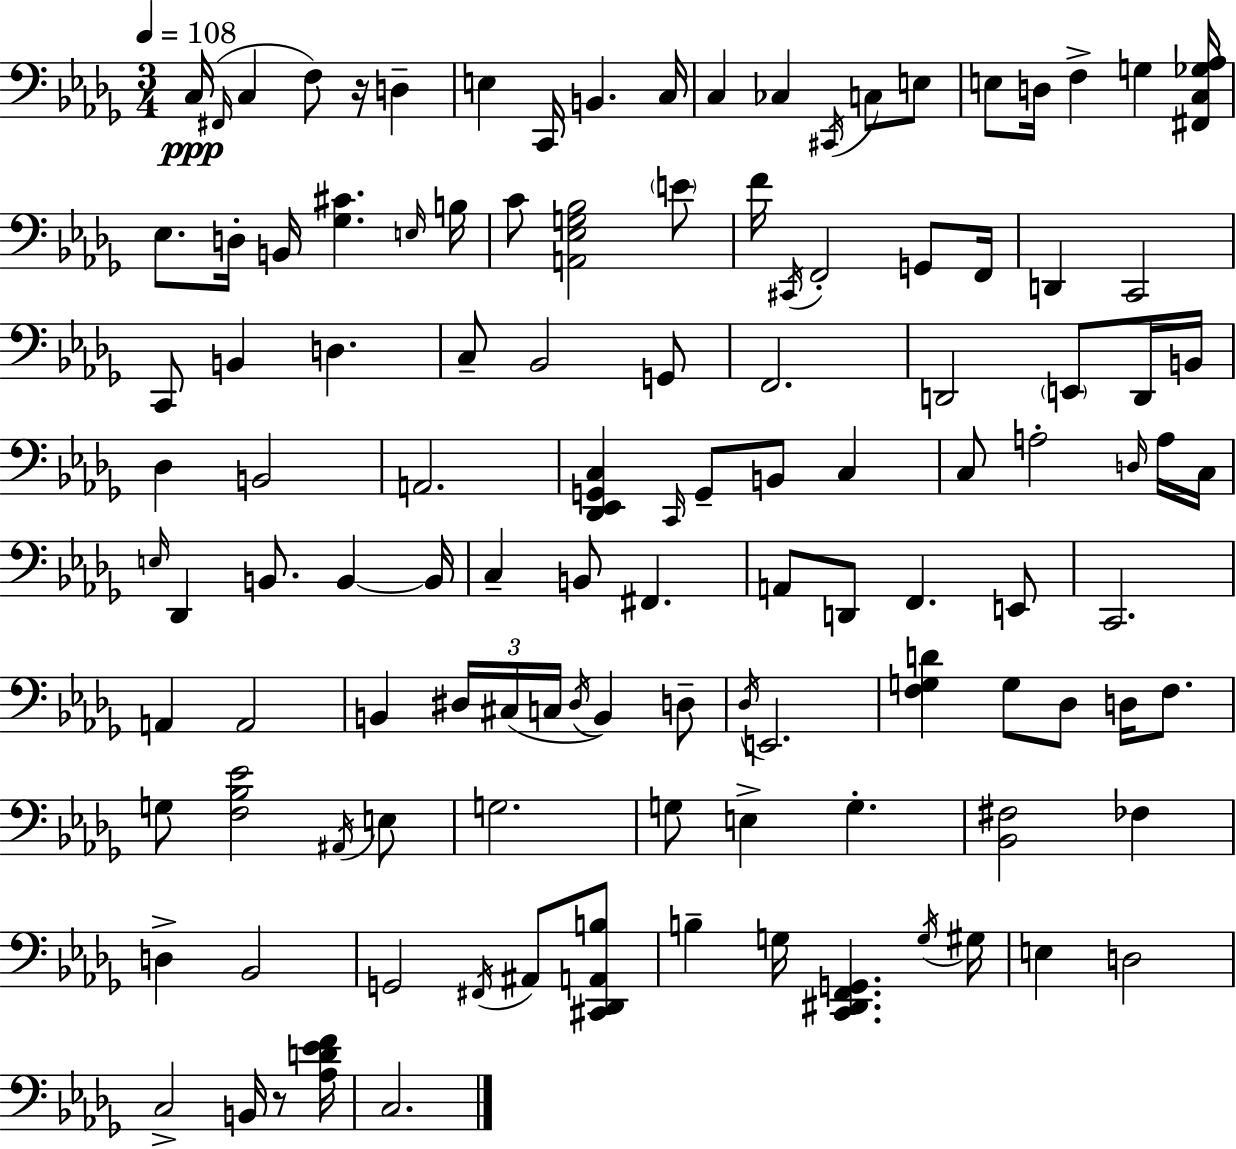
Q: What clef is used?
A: bass